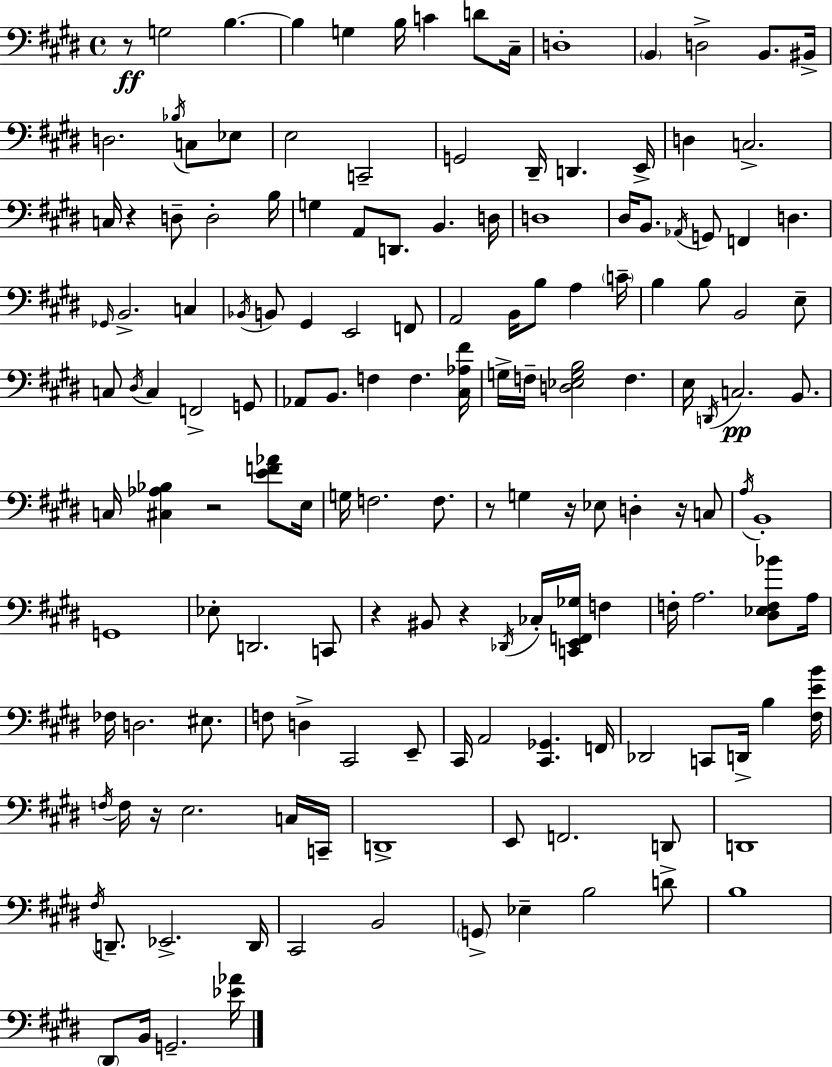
R/e G3/h B3/q. B3/q G3/q B3/s C4/q D4/e C#3/s D3/w B2/q D3/h B2/e. B#2/s D3/h. {Bb3/s} C3/e Eb3/e E3/h C2/h G2/h D#2/s D2/q. E2/s D3/q C3/h. C3/s R/q D3/e D3/h B3/s G3/q A2/e D2/e. B2/q. D3/s D3/w D#3/s B2/e. {Ab2/s} G2/e F2/q D3/q. {Gb2/s} B2/h. C3/q {Bb2/s} B2/e G#2/q E2/h F2/e A2/h B2/s B3/e A3/q C4/s B3/q B3/e B2/h E3/e C3/e {D#3/s} C3/q F2/h G2/e Ab2/e B2/e. F3/q F3/q. [C#3,Ab3,F#4]/s G3/s F3/s [D3,Eb3,G3,B3]/h F3/q. E3/s {D2/s} C3/h. B2/e. C3/s [C#3,Ab3,Bb3]/q R/h [E4,F4,Ab4]/e E3/s G3/s F3/h. F3/e. R/e G3/q R/s Eb3/e D3/q R/s C3/e {A3/s} B2/w G2/w Eb3/e D2/h. C2/e R/q B#2/e R/q {Db2/s} Cb3/s [C2,E2,F2,Gb3]/s F3/q F3/s A3/h. [D#3,Eb3,F3,Bb4]/e A3/s Fb3/s D3/h. E#3/e. F3/e D3/q C#2/h E2/e C#2/s A2/h [C#2,Gb2]/q. F2/s Db2/h C2/e D2/s B3/q [F#3,E4,B4]/s {F3/s} F3/s R/s E3/h. C3/s C2/s D2/w E2/e F2/h. D2/e D2/w {F#3/s} D2/e. Eb2/h. D2/s C#2/h B2/h G2/e Eb3/q B3/h D4/e B3/w D#2/e B2/s G2/h. [Eb4,Ab4]/s